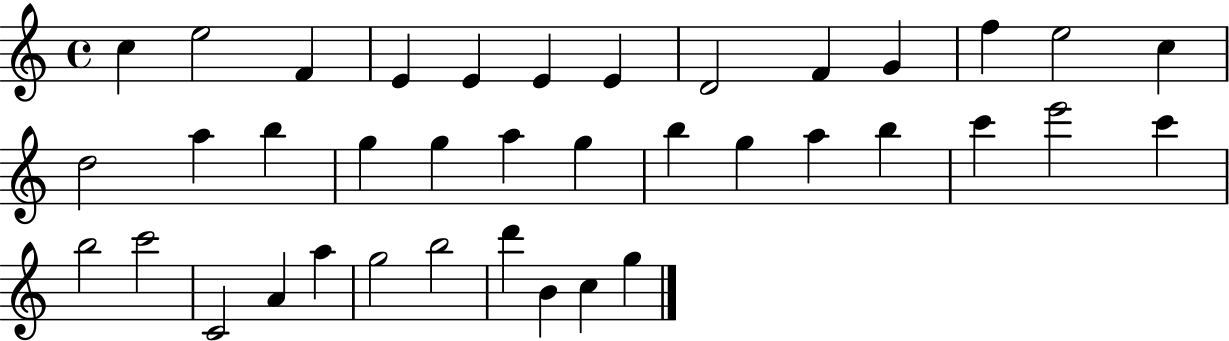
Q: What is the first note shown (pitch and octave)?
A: C5